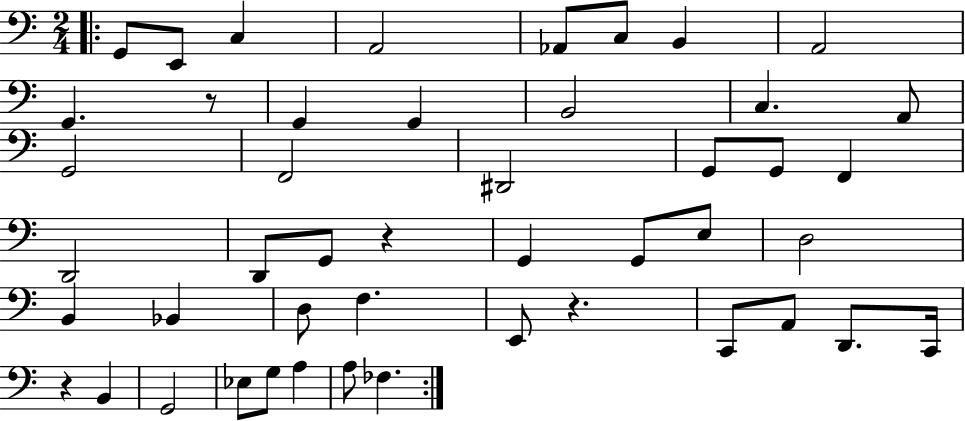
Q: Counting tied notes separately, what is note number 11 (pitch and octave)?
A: G2